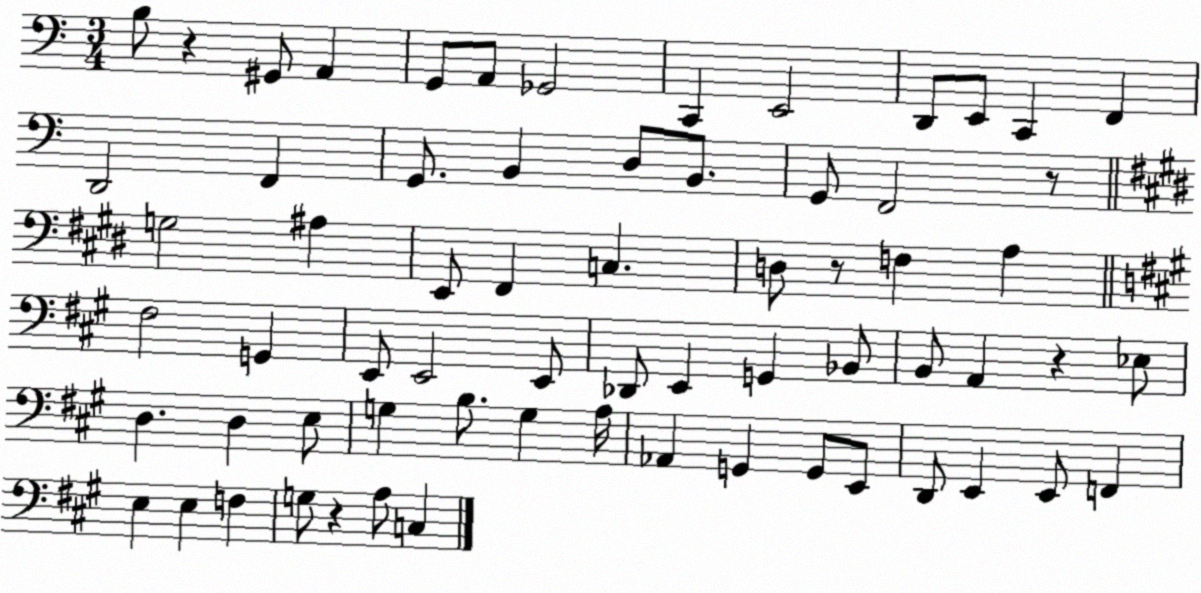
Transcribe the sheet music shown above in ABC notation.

X:1
T:
M:3/4
L:1/8
K:C clef=bass
B, z2 ^G,, A,,2 | G,, A,, _G,,4 | C,,2 E,,4 | D,, E,, C,,2 F,,2 |
D,,4 F,,2 | G,,3/2 B,,2 D, B,,3/2 | G,, F,,4 z ||
K:E clef=bass
=G,4 ^A,2 | E,, F,,2 =C,3 | =D, z =F,2 A,2 ||
K:A clef=bass
F,4 =G,,2 | E,, E,,4 E,, | _D,, E,,2 =G,,2 _B,, | B,, A,,2 z2 _E, |
D,3 D,2 E, | =G,2 B,3/2 =G,2 A,/2 | _A,,2 =G,,2 =G,, E,, | D,, E,,2 E,, =F,,2 |
E,2 E,2 =F,2 | =G, z2 A, =C,2 |]